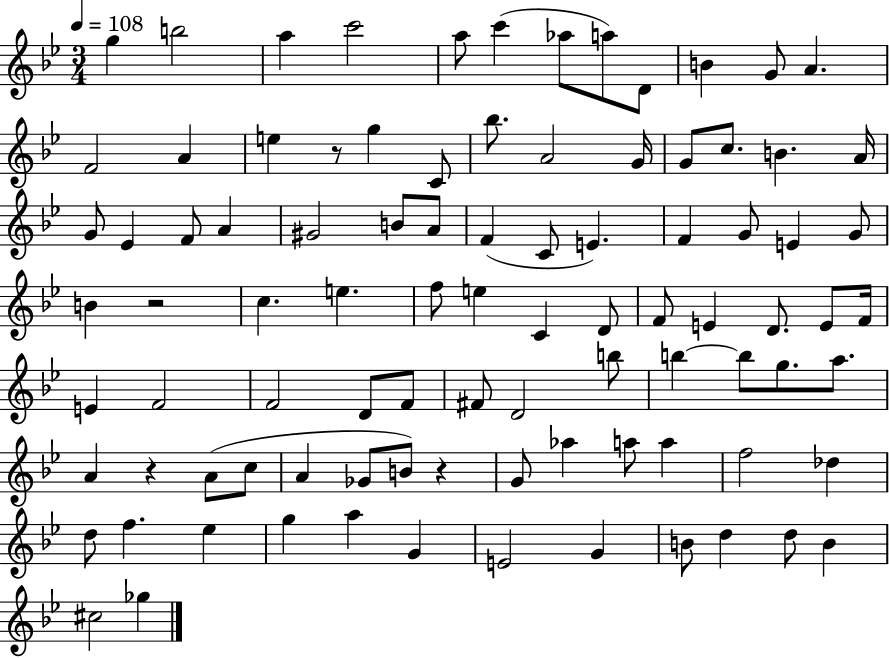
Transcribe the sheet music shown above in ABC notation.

X:1
T:
M:3/4
L:1/8
Q:1/4=108
K:Bb
g2 =b4 | a2 c'4 | a (c'2 _a =a) D | =B2 G A3 |
F4 A2 | =e2 z g2 C | b3/2 A4 G/2 | G c3/2 =B3 A/2 |
G E2 F A2 | ^G4 =B A | (F2 C =E3) | F2 G =E2 G |
=B2 z4 | c3 =e3 | f =e2 C2 D | F =E2 D3/2 =E F/2 |
=E2 F4 | F4 D F | ^F D4 =b | =b2- =b g3/2 a3/2 |
A2 z2 (A c | A2 _G =B) z2 | G _a2 =a =a2 | f4 _d2 |
d f3 e2 | g2 a2 G2 | =E4 G2 | =B d2 d =B2 |
^c4 _g2 |]